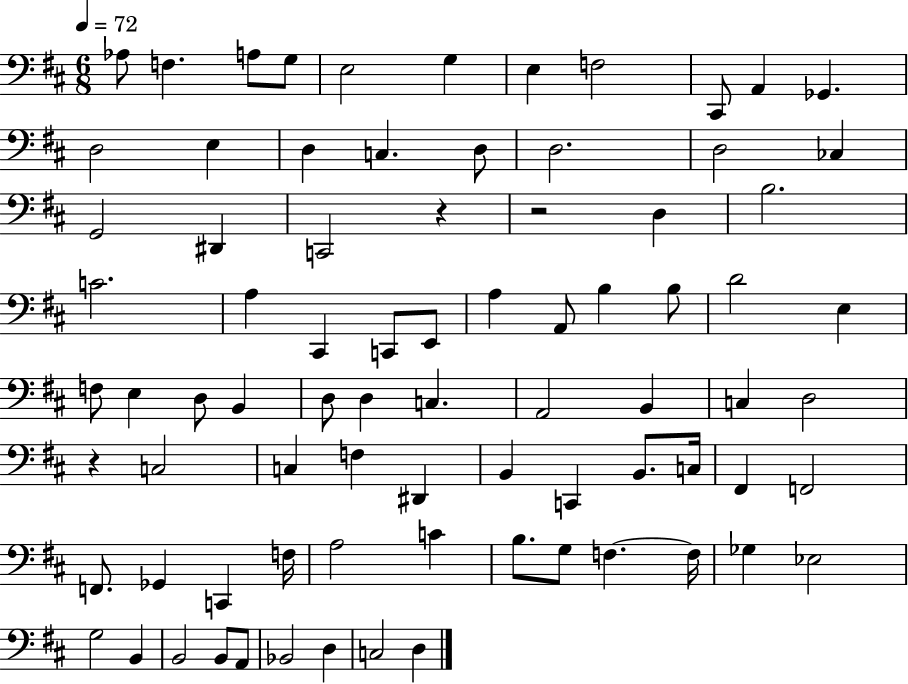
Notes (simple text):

Ab3/e F3/q. A3/e G3/e E3/h G3/q E3/q F3/h C#2/e A2/q Gb2/q. D3/h E3/q D3/q C3/q. D3/e D3/h. D3/h Cb3/q G2/h D#2/q C2/h R/q R/h D3/q B3/h. C4/h. A3/q C#2/q C2/e E2/e A3/q A2/e B3/q B3/e D4/h E3/q F3/e E3/q D3/e B2/q D3/e D3/q C3/q. A2/h B2/q C3/q D3/h R/q C3/h C3/q F3/q D#2/q B2/q C2/q B2/e. C3/s F#2/q F2/h F2/e. Gb2/q C2/q F3/s A3/h C4/q B3/e. G3/e F3/q. F3/s Gb3/q Eb3/h G3/h B2/q B2/h B2/e A2/e Bb2/h D3/q C3/h D3/q